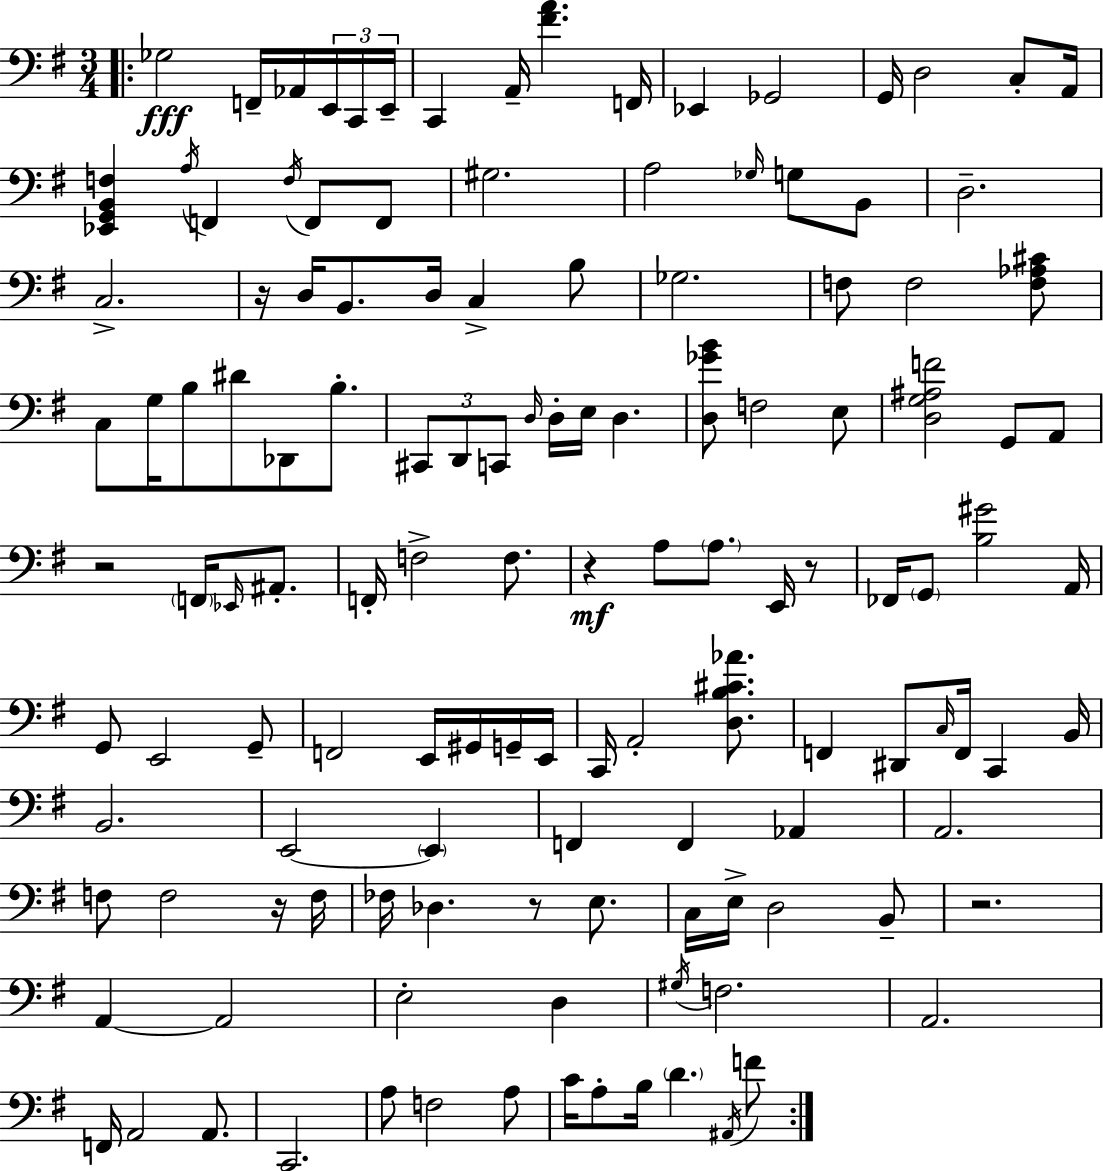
Gb3/h F2/s Ab2/s 3(E2/s C2/s E2/s) C2/q A2/s [F#4,A4]/q. F2/s Eb2/q Gb2/h G2/s D3/h C3/e A2/s [Eb2,G2,B2,F3]/q {A3/s} F2/q {F3/s} F2/e F2/e G#3/h. A3/h {Gb3/s} G3/e B2/e D3/h. C3/h. R/s D3/s B2/e. D3/s C3/q B3/e Gb3/h. F3/e F3/h [F3,Ab3,C#4]/e C3/e G3/s B3/e D#4/e Db2/e B3/e. 3(C#2/e D2/e C2/e) {D3/s} D3/s E3/s D3/q. [D3,Gb4,B4]/e F3/h E3/e [D3,G3,A#3,F4]/h G2/e A2/e R/h F2/s {Eb2/s} A#2/e. F2/s F3/h F3/e. R/q A3/e A3/e. E2/s R/e Fb2/s G2/e [B3,G#4]/h A2/s G2/e E2/h G2/e F2/h E2/s G#2/s G2/s E2/s C2/s A2/h [D3,B3,C#4,Ab4]/e. F2/q D#2/e {C3/s} F2/s C2/q B2/s B2/h. E2/h E2/q F2/q F2/q Ab2/q A2/h. F3/e F3/h R/s F3/s Fb3/s Db3/q. R/e E3/e. C3/s E3/s D3/h B2/e R/h. A2/q A2/h E3/h D3/q {G#3/s} F3/h. A2/h. F2/s A2/h A2/e. C2/h. A3/e F3/h A3/e C4/s A3/e B3/s D4/q. {A#2/s} F4/e